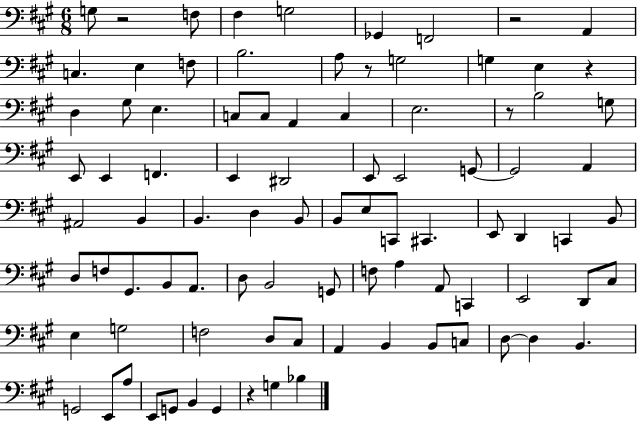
G3/e R/h F3/e F#3/q G3/h Gb2/q F2/h R/h A2/q C3/q. E3/q F3/e B3/h. A3/e R/e G3/h G3/q E3/q R/q D3/q G#3/e E3/q. C3/e C3/e A2/q C3/q E3/h. R/e B3/h G3/e E2/e E2/q F2/q. E2/q D#2/h E2/e E2/h G2/e G2/h A2/q A#2/h B2/q B2/q. D3/q B2/e B2/e E3/e C2/e C#2/q. E2/e D2/q C2/q B2/e D3/e F3/e G#2/e. B2/e A2/e. D3/e B2/h G2/e F3/e A3/q A2/e C2/q E2/h D2/e C#3/e E3/q G3/h F3/h D3/e C#3/e A2/q B2/q B2/e C3/e D3/e D3/q B2/q. G2/h E2/e A3/e E2/e G2/e B2/q G2/q R/q G3/q Bb3/q